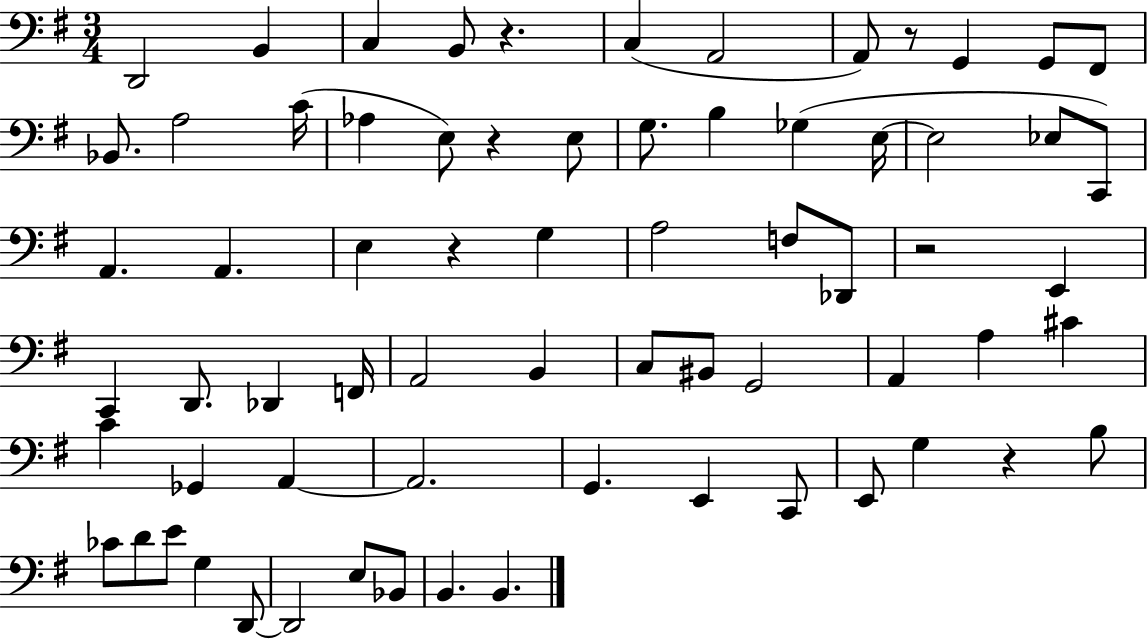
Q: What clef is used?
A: bass